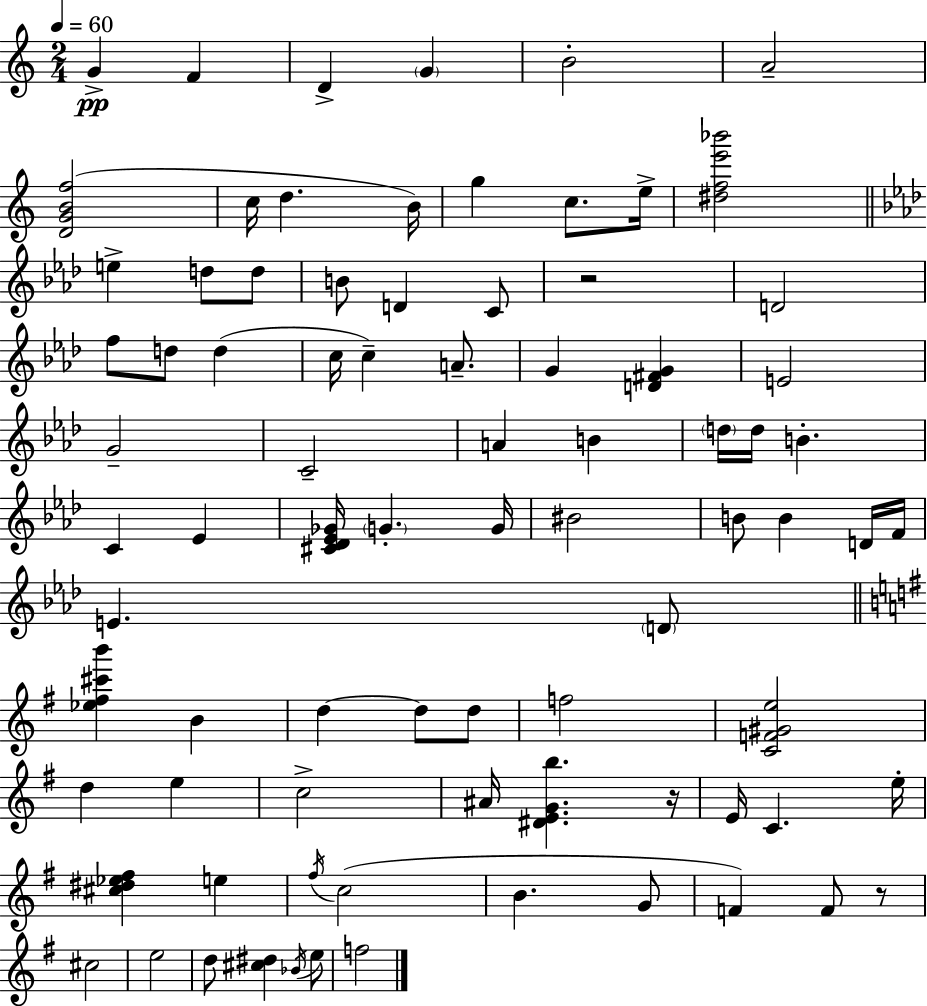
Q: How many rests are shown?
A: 3